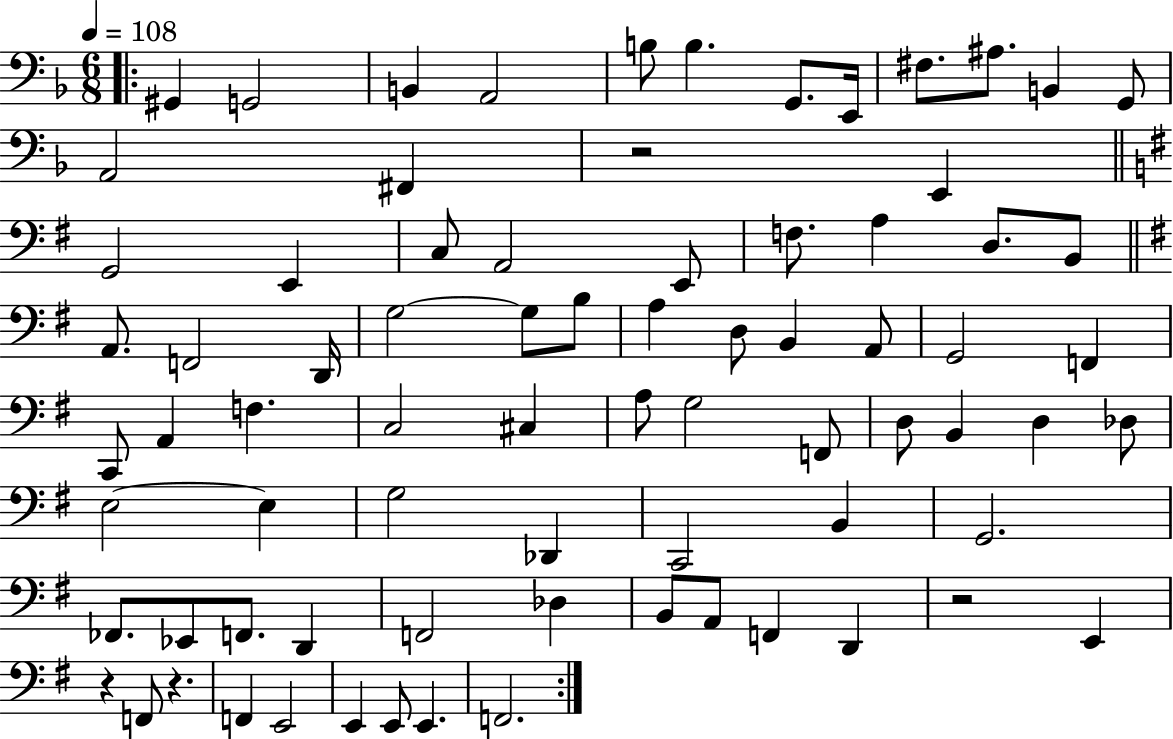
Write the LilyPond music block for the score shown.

{
  \clef bass
  \numericTimeSignature
  \time 6/8
  \key f \major
  \tempo 4 = 108
  \repeat volta 2 { \bar ".|:" gis,4 g,2 | b,4 a,2 | b8 b4. g,8. e,16 | fis8. ais8. b,4 g,8 | \break a,2 fis,4 | r2 e,4 | \bar "||" \break \key g \major g,2 e,4 | c8 a,2 e,8 | f8. a4 d8. b,8 | \bar "||" \break \key g \major a,8. f,2 d,16 | g2~ g8 b8 | a4 d8 b,4 a,8 | g,2 f,4 | \break c,8 a,4 f4. | c2 cis4 | a8 g2 f,8 | d8 b,4 d4 des8 | \break e2~ e4 | g2 des,4 | c,2 b,4 | g,2. | \break fes,8. ees,8 f,8. d,4 | f,2 des4 | b,8 a,8 f,4 d,4 | r2 e,4 | \break r4 f,8 r4. | f,4 e,2 | e,4 e,8 e,4. | f,2. | \break }
}